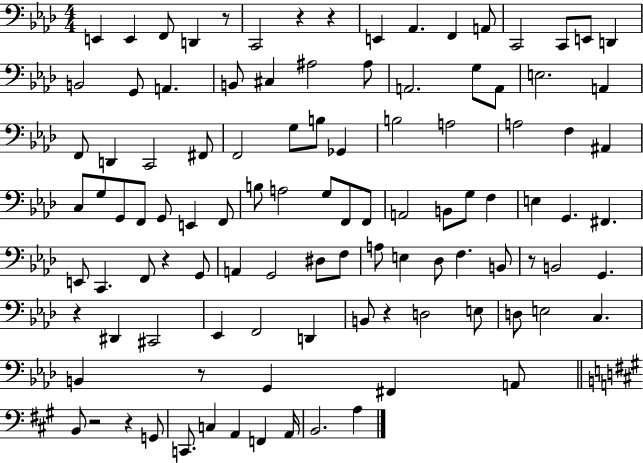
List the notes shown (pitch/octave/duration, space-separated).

E2/q E2/q F2/e D2/q R/e C2/h R/q R/q E2/q Ab2/q. F2/q A2/e C2/h C2/e E2/e D2/q B2/h G2/e A2/q. B2/e C#3/q A#3/h A#3/e A2/h. G3/e A2/e E3/h. A2/q F2/e D2/q C2/h F#2/e F2/h G3/e B3/e Gb2/q B3/h A3/h A3/h F3/q A#2/q C3/e G3/e G2/e F2/e G2/e E2/q F2/e B3/e A3/h G3/e F2/e F2/e A2/h B2/e G3/e F3/q E3/q G2/q. F#2/q. E2/e C2/q. F2/e R/q G2/e A2/q G2/h D#3/e F3/e A3/e E3/q Db3/e F3/q. B2/e R/e B2/h G2/q. R/q D#2/q C#2/h Eb2/q F2/h D2/q B2/e R/q D3/h E3/e D3/e E3/h C3/q. B2/q R/e G2/q F#2/q A2/e B2/e R/h R/q G2/e C2/e. C3/q A2/q F2/q A2/s B2/h. A3/q